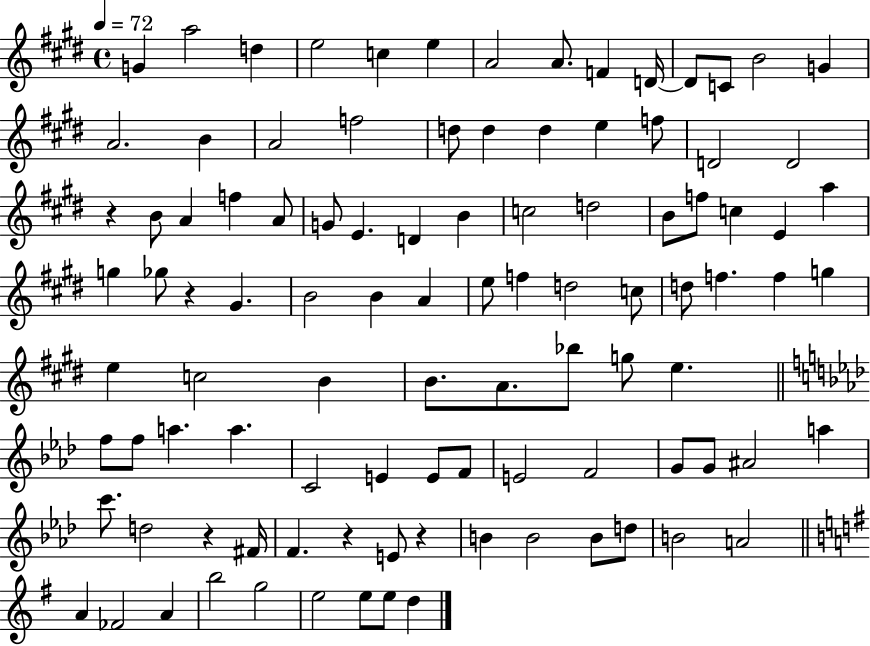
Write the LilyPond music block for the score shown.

{
  \clef treble
  \time 4/4
  \defaultTimeSignature
  \key e \major
  \tempo 4 = 72
  g'4 a''2 d''4 | e''2 c''4 e''4 | a'2 a'8. f'4 d'16~ | d'8 c'8 b'2 g'4 | \break a'2. b'4 | a'2 f''2 | d''8 d''4 d''4 e''4 f''8 | d'2 d'2 | \break r4 b'8 a'4 f''4 a'8 | g'8 e'4. d'4 b'4 | c''2 d''2 | b'8 f''8 c''4 e'4 a''4 | \break g''4 ges''8 r4 gis'4. | b'2 b'4 a'4 | e''8 f''4 d''2 c''8 | d''8 f''4. f''4 g''4 | \break e''4 c''2 b'4 | b'8. a'8. bes''8 g''8 e''4. | \bar "||" \break \key aes \major f''8 f''8 a''4. a''4. | c'2 e'4 e'8 f'8 | e'2 f'2 | g'8 g'8 ais'2 a''4 | \break c'''8. d''2 r4 fis'16 | f'4. r4 e'8 r4 | b'4 b'2 b'8 d''8 | b'2 a'2 | \break \bar "||" \break \key e \minor a'4 fes'2 a'4 | b''2 g''2 | e''2 e''8 e''8 d''4 | \bar "|."
}